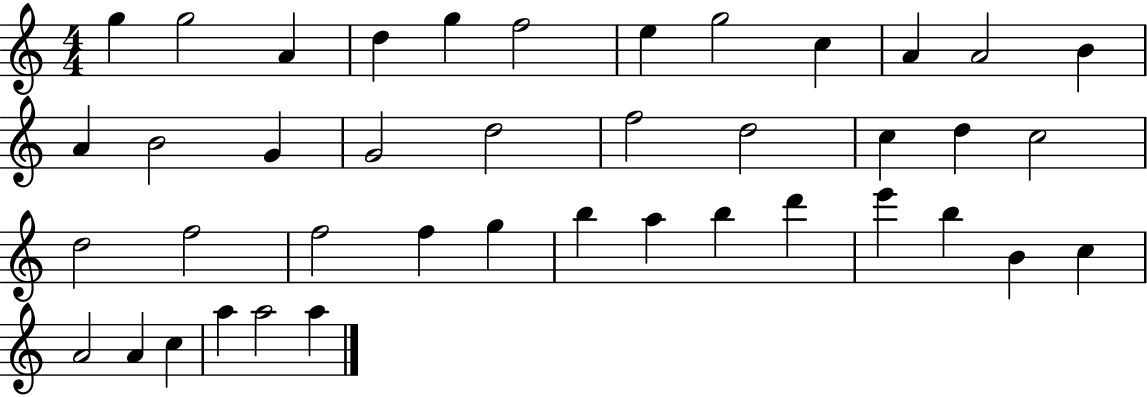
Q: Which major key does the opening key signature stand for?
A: C major